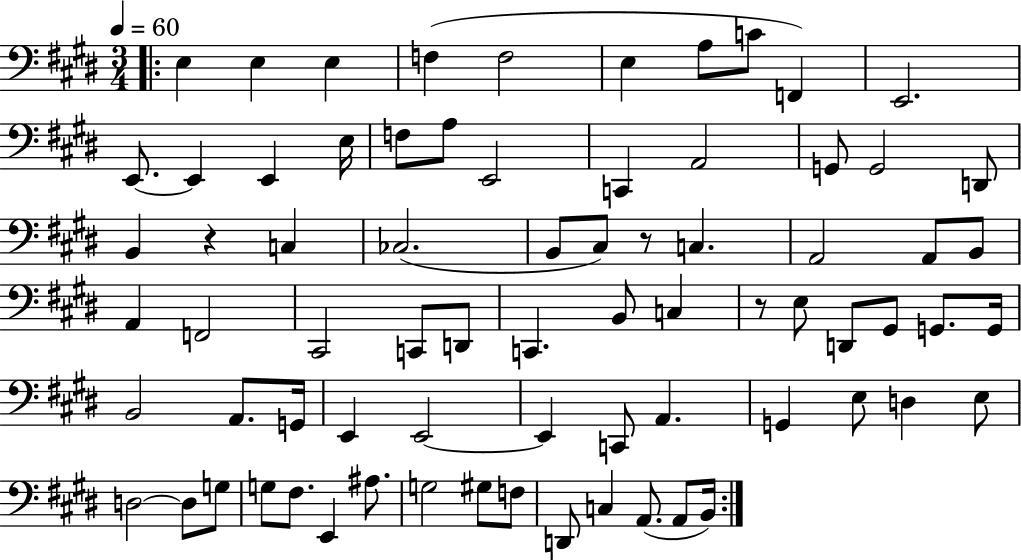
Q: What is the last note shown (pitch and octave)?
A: B2